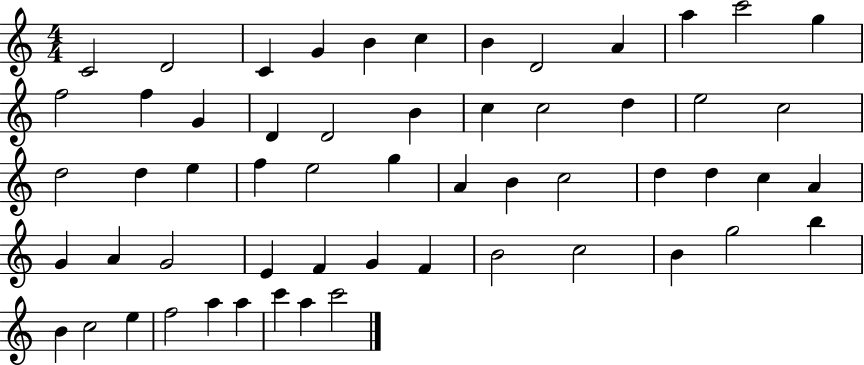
X:1
T:
M:4/4
L:1/8
K:C
C4 D4 | C2 G2 B2 c2 | B2 D4 A2 | a2 c'4 g2 |
f4 f2 G2 | D2 D4 B2 | c2 c4 d2 | e4 c4 |
d4 d2 e2 | f2 e4 g2 | A2 B2 c4 | d2 d2 c2 A2 |
G2 A2 G4 | E2 F2 G2 F2 | B4 c4 | B2 g4 b2 |
B2 c4 e2 | f4 a2 a2 | c'2 a2 c'4 |]